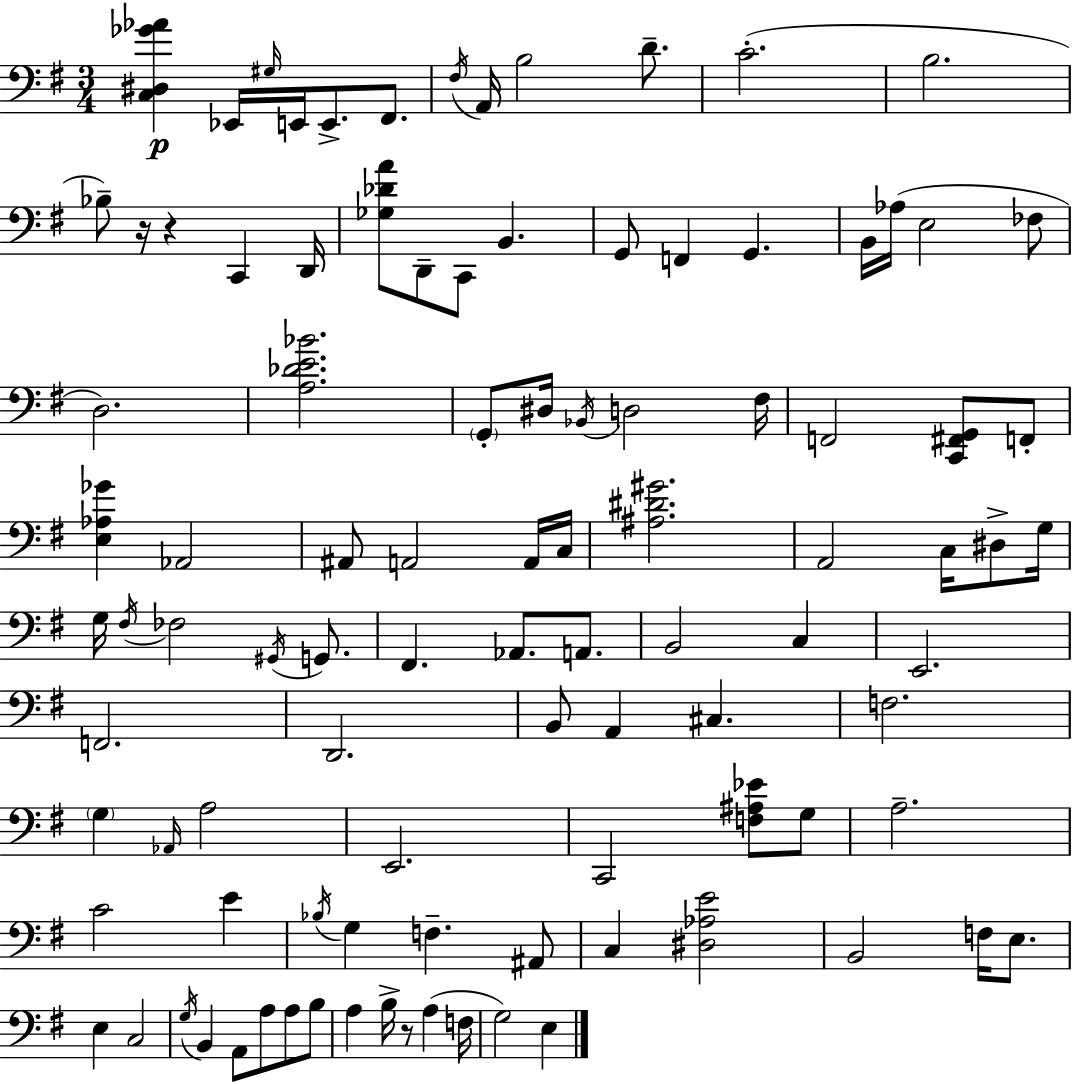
{
  \clef bass
  \numericTimeSignature
  \time 3/4
  \key g \major
  <c dis ges' aes'>4\p ees,16 \grace { gis16 } e,16 e,8.-> fis,8. | \acciaccatura { fis16 } a,16 b2 d'8.-- | c'2.-.( | b2. | \break bes8--) r16 r4 c,4 d,16 | <ges des' a'>8 d,8-- c,8 b,4. | g,8 f,4 g,4. | b,16 aes16( e2 fes8 | \break d2.) | <a des' e' bes'>2. | \parenthesize g,8-. dis16 \acciaccatura { bes,16 } d2 fis16 | f,2 <c, fis, g,>8 f,8-. | \break <e aes ges'>4 aes,2 | ais,8 a,2 a,16 c16 | <ais dis' gis'>2. | a,2 c16 dis8-> g16 | \break g16 \acciaccatura { fis16 } fes2 \acciaccatura { gis,16 } g,8. | fis,4. aes,8. a,8. | b,2 c4 | e,2. | \break f,2. | d,2. | b,8 a,4 cis4. | f2. | \break \parenthesize g4 \grace { aes,16 } a2 | e,2. | c,2 <f ais ees'>8 g8 | a2.-- | \break c'2 e'4 | \acciaccatura { bes16 } g4 f4.-- ais,8 | c4 <dis aes e'>2 | b,2 f16 e8. | \break e4 c2 | \acciaccatura { g16 } b,4 a,8 a8 a8 b8 | a4 b16-> r8 a4( f16 | g2) e4 | \break \bar "|."
}